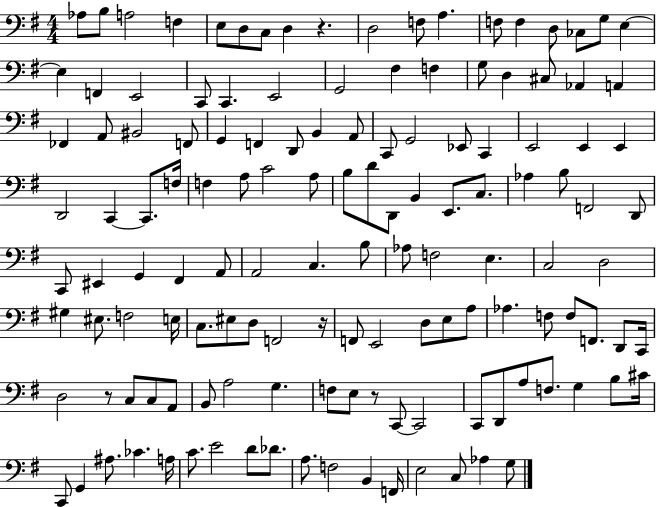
Ab3/e B3/e A3/h F3/q E3/e D3/e C3/e D3/q R/q. D3/h F3/e A3/q. F3/e F3/q D3/e Cb3/e G3/e E3/q E3/q F2/q E2/h C2/e C2/q. E2/h G2/h F#3/q F3/q G3/e D3/q C#3/e Ab2/q A2/q Fb2/q A2/e B#2/h F2/e G2/q F2/q D2/e B2/q A2/e C2/e G2/h Eb2/e C2/q E2/h E2/q E2/q D2/h C2/q C2/e. F3/s F3/q A3/e C4/h A3/e B3/e D4/e D2/e B2/q E2/e. C3/e. Ab3/q B3/e F2/h D2/e C2/e E#2/q G2/q F#2/q A2/e A2/h C3/q. B3/e Ab3/e F3/h E3/q. C3/h D3/h G#3/q E#3/e. F3/h E3/s C3/e. E#3/e D3/e F2/h R/s F2/e E2/h D3/e E3/e A3/e Ab3/q. F3/e F3/e F2/e. D2/e C2/s D3/h R/e C3/e C3/e A2/e B2/e A3/h G3/q. F3/e E3/e R/e C2/e C2/h C2/e D2/e A3/e F3/e. G3/q B3/e C#4/s C2/e G2/q A#3/e. Cb4/q. A3/s C4/e. E4/h D4/e Db4/e. A3/e. F3/h B2/q F2/s E3/h C3/e Ab3/q G3/e